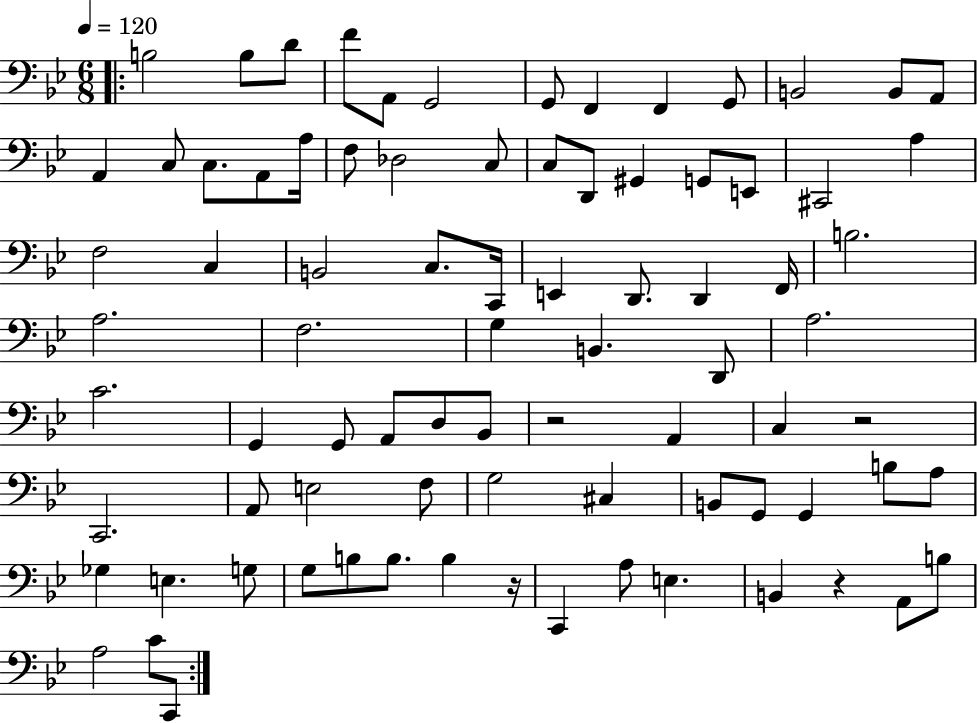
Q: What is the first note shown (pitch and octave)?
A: B3